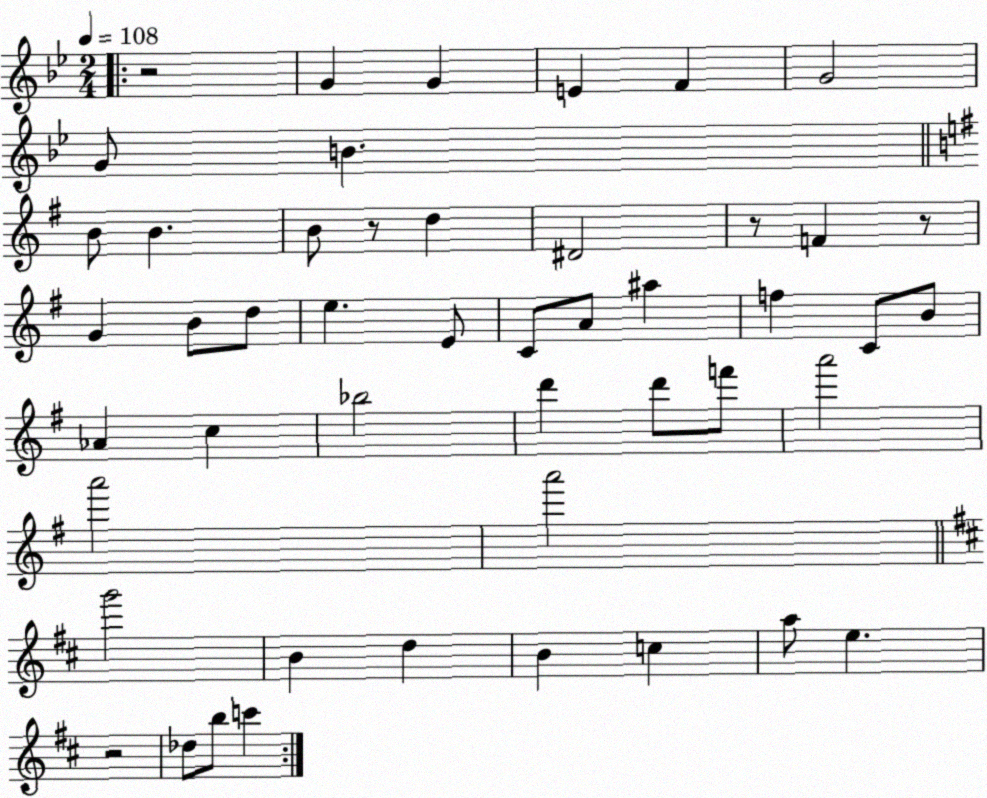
X:1
T:
M:2/4
L:1/8
Q:1/4=108
K:Bb
|: z4 | G2 G2 | =E2 F2 | G4 |
G =B3 ||
K:Em
B B3 | B z d2 | ^D4 | z =F2 z |
G2 B d | e3 E | C A ^a2 | =f2 C B |
_A2 c2 | _b4 | d'2 d' =f' | a'4 |
a'4 | a'4 ||
K:D
g'4 | B2 d2 | B2 =c2 | a e3 |
z4 | _d b =c'2 :|